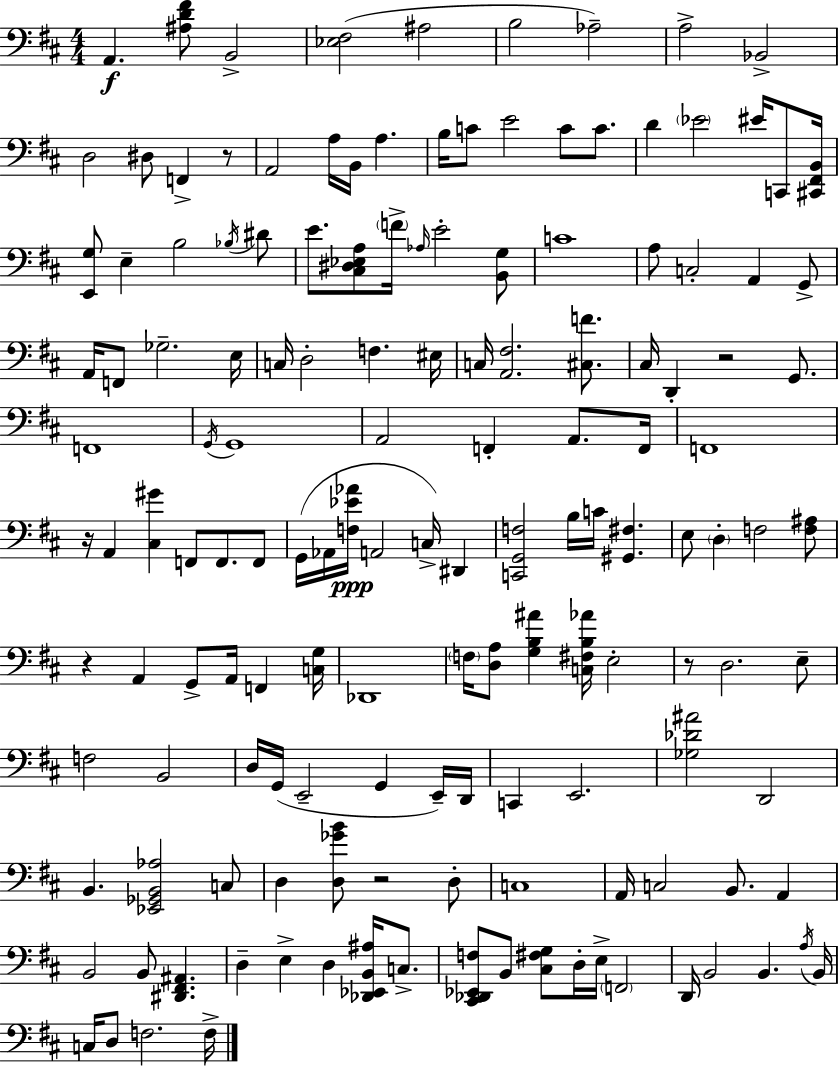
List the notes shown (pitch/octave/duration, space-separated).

A2/q. [A#3,D4,F#4]/e B2/h [Eb3,F#3]/h A#3/h B3/h Ab3/h A3/h Bb2/h D3/h D#3/e F2/q R/e A2/h A3/s B2/s A3/q. B3/s C4/e E4/h C4/e C4/e. D4/q Eb4/h E#4/s C2/e [C#2,F#2,B2]/s [E2,G3]/e E3/q B3/h {Bb3/s} D#4/e E4/e. [C#3,D#3,Eb3,A3]/e F4/s {Ab3/s} E4/h [B2,G3]/e C4/w A3/e C3/h A2/q G2/e A2/s F2/e Gb3/h. E3/s C3/s D3/h F3/q. E#3/s C3/s [A2,F#3]/h. [C#3,F4]/e. C#3/s D2/q R/h G2/e. F2/w {G2/s} G2/w A2/h F2/q A2/e. F2/s F2/w R/s A2/q [C#3,G#4]/q F2/e F2/e. F2/e G2/s Ab2/s [F3,Eb4,Ab4]/s A2/h C3/s D#2/q [C2,G2,F3]/h B3/s C4/s [G#2,F#3]/q. E3/e D3/q F3/h [F3,A#3]/e R/q A2/q G2/e A2/s F2/q [C3,G3]/s Db2/w F3/s [D3,A3]/e [G3,B3,A#4]/q [C3,F#3,B3,Ab4]/s E3/h R/e D3/h. E3/e F3/h B2/h D3/s G2/s E2/h G2/q E2/s D2/s C2/q E2/h. [Gb3,Db4,A#4]/h D2/h B2/q. [Eb2,Gb2,B2,Ab3]/h C3/e D3/q [D3,Gb4,B4]/e R/h D3/e C3/w A2/s C3/h B2/e. A2/q B2/h B2/e [D#2,F#2,A#2]/q. D3/q E3/q D3/q [Db2,Eb2,B2,A#3]/s C3/e. [C#2,Db2,Eb2,F3]/e B2/e [C#3,F#3,G3]/e D3/s E3/s F2/h D2/s B2/h B2/q. {A3/s} B2/s C3/s D3/e F3/h. F3/s